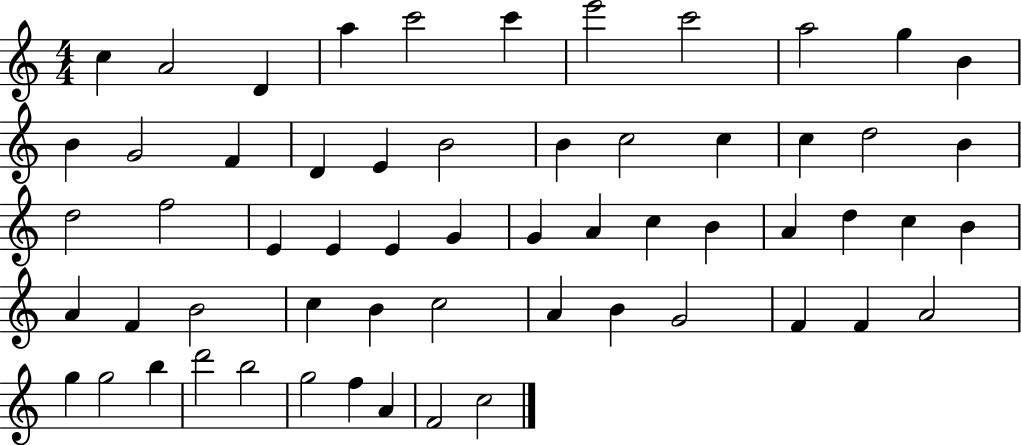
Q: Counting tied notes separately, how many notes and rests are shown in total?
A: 59